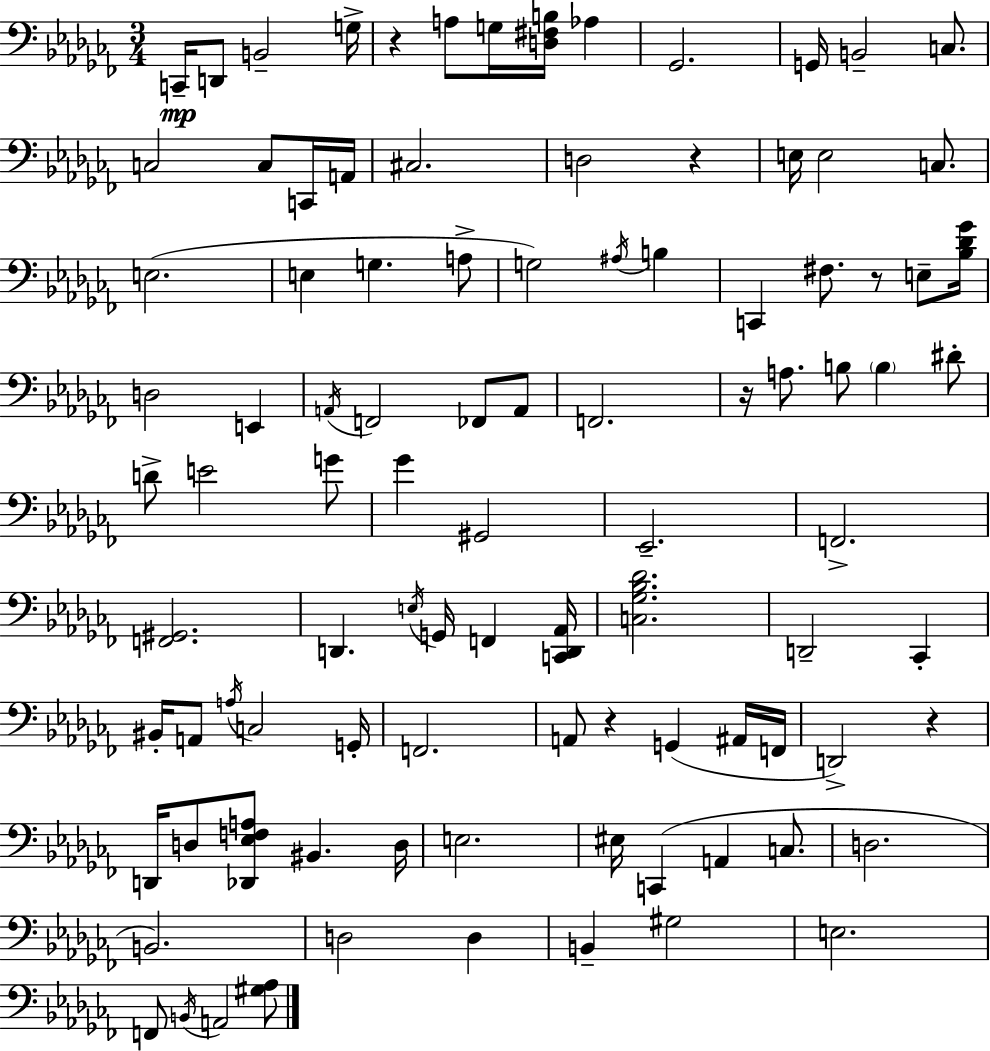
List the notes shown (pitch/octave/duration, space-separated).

C2/s D2/e B2/h G3/s R/q A3/e G3/s [D3,F#3,B3]/s Ab3/q Gb2/h. G2/s B2/h C3/e. C3/h C3/e C2/s A2/s C#3/h. D3/h R/q E3/s E3/h C3/e. E3/h. E3/q G3/q. A3/e G3/h {A#3/s} B3/q C2/q F#3/e. R/e E3/e [Bb3,Db4,Gb4]/s D3/h E2/q {A2/s} F2/h Fb2/e A2/e F2/h. R/s A3/e. B3/e B3/q D#4/e D4/e E4/h G4/e Gb4/q G#2/h Eb2/h. F2/h. [F2,G#2]/h. D2/q. {E3/s} G2/s F2/q [C2,D2,Ab2]/s [C3,Gb3,Bb3,Db4]/h. D2/h Cb2/q B#2/s A2/e {A3/s} C3/h G2/s F2/h. A2/e R/q G2/q A#2/s F2/s D2/h R/q D2/s D3/e [Db2,Eb3,F3,A3]/e B#2/q. D3/s E3/h. E#3/s C2/q A2/q C3/e. D3/h. B2/h. D3/h D3/q B2/q G#3/h E3/h. F2/e {B2/s} A2/h [G#3,Ab3]/e